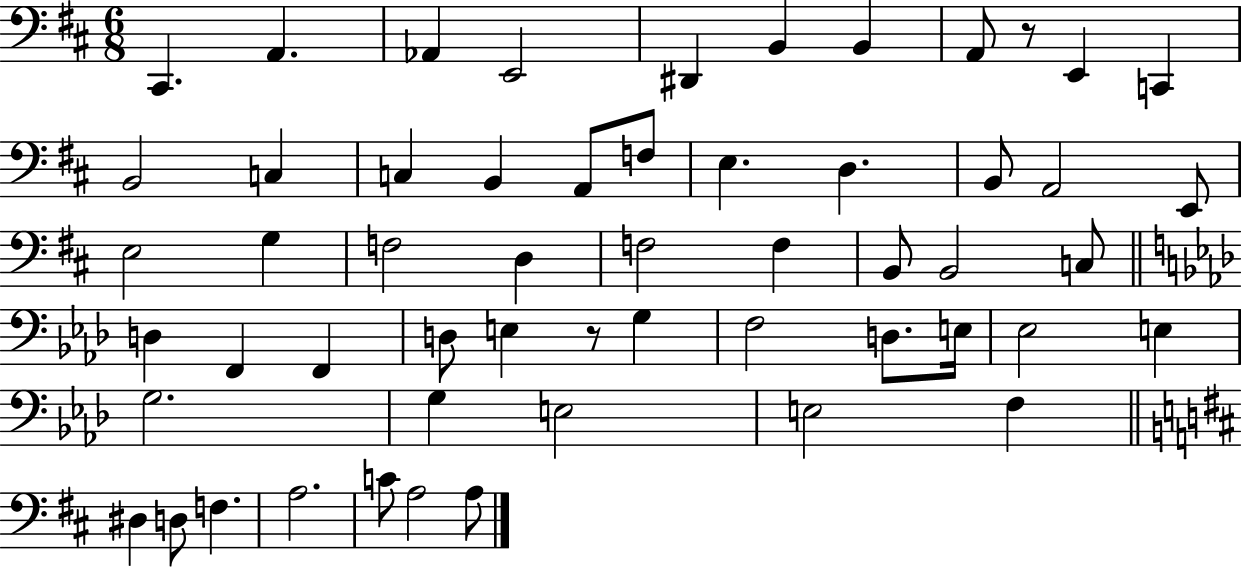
C#2/q. A2/q. Ab2/q E2/h D#2/q B2/q B2/q A2/e R/e E2/q C2/q B2/h C3/q C3/q B2/q A2/e F3/e E3/q. D3/q. B2/e A2/h E2/e E3/h G3/q F3/h D3/q F3/h F3/q B2/e B2/h C3/e D3/q F2/q F2/q D3/e E3/q R/e G3/q F3/h D3/e. E3/s Eb3/h E3/q G3/h. G3/q E3/h E3/h F3/q D#3/q D3/e F3/q. A3/h. C4/e A3/h A3/e